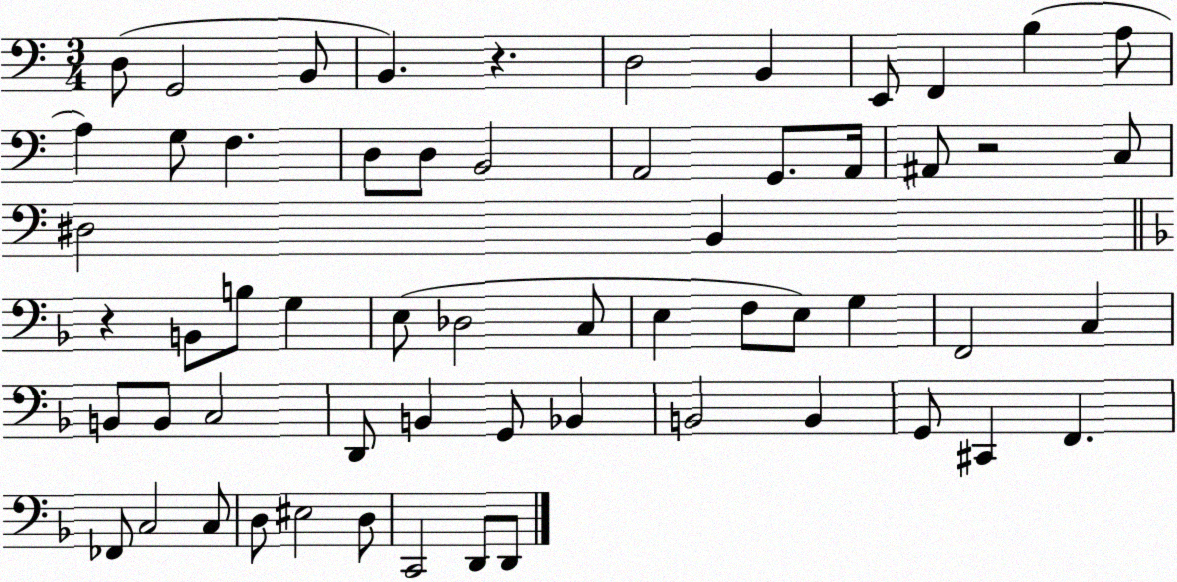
X:1
T:
M:3/4
L:1/8
K:C clef=bass
(D, G,,4 B,, | B,,3) z3 | D,4 B,,2 | E,, F,,2 (B,2 A, |
A,2) G, F,3 | D, D, B,,4 | A,,4 G,,3/2 A,,/2 | ^A,, z4 C, |
^D,4 B,,2 ||
K:Dm clef=bass
z2 =B,, =B, G,2 | (E, _D,4 C, | E,2 F, E,) G,2 | F,,4 C,2 |
=B,, =B,, C,4 | D,, =B,,2 G,, _B,,2 | =B,,4 =B,,2 | G,, ^C,,2 F,,3 |
_F,, C,4 C, | D, ^E,4 D, | C,,4 D,, D,, |]